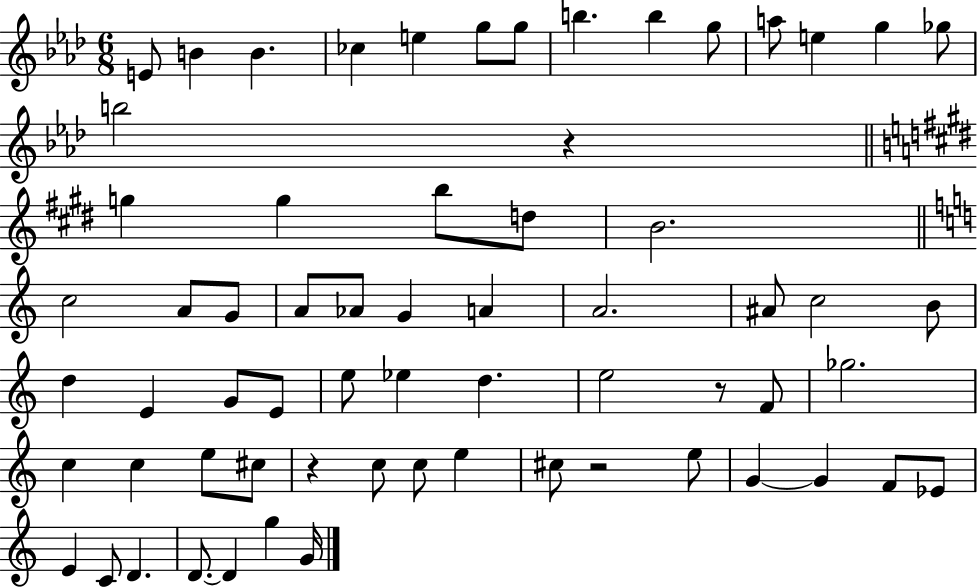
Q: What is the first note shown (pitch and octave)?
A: E4